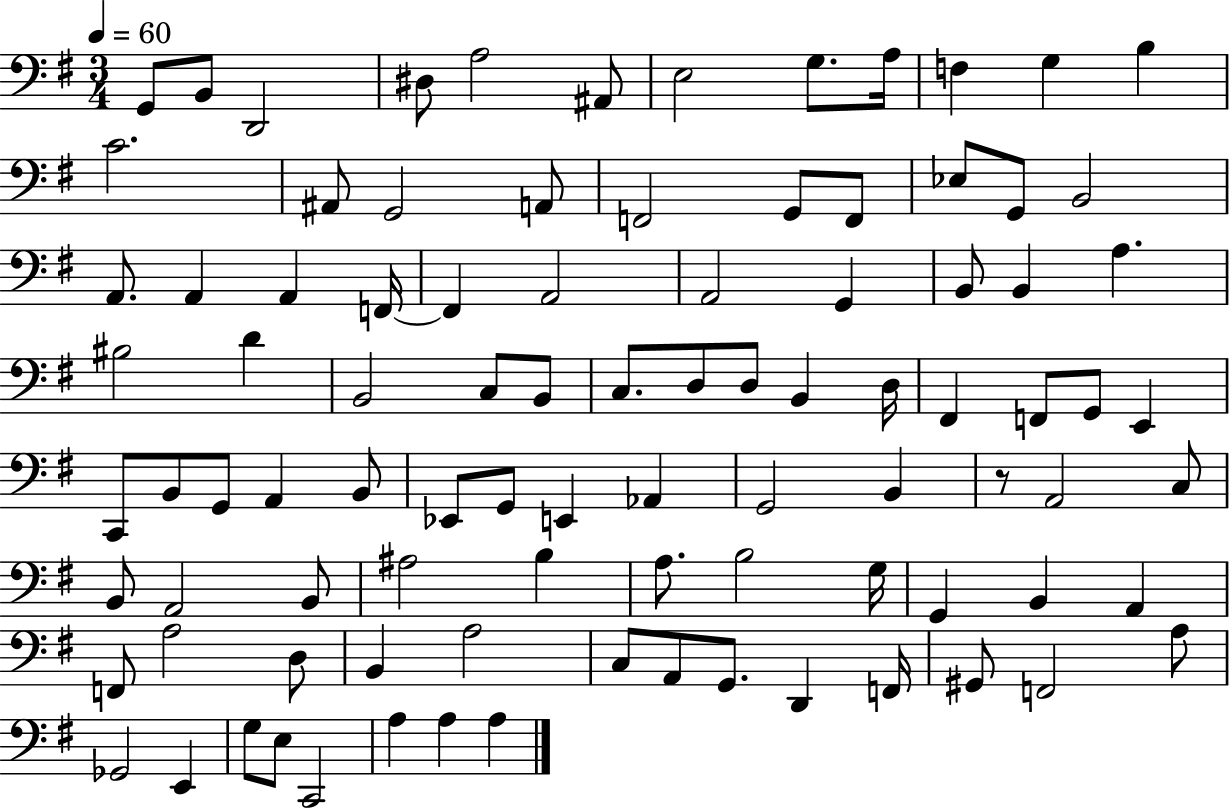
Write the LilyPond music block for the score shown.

{
  \clef bass
  \numericTimeSignature
  \time 3/4
  \key g \major
  \tempo 4 = 60
  g,8 b,8 d,2 | dis8 a2 ais,8 | e2 g8. a16 | f4 g4 b4 | \break c'2. | ais,8 g,2 a,8 | f,2 g,8 f,8 | ees8 g,8 b,2 | \break a,8. a,4 a,4 f,16~ | f,4 a,2 | a,2 g,4 | b,8 b,4 a4. | \break bis2 d'4 | b,2 c8 b,8 | c8. d8 d8 b,4 d16 | fis,4 f,8 g,8 e,4 | \break c,8 b,8 g,8 a,4 b,8 | ees,8 g,8 e,4 aes,4 | g,2 b,4 | r8 a,2 c8 | \break b,8 a,2 b,8 | ais2 b4 | a8. b2 g16 | g,4 b,4 a,4 | \break f,8 a2 d8 | b,4 a2 | c8 a,8 g,8. d,4 f,16 | gis,8 f,2 a8 | \break ges,2 e,4 | g8 e8 c,2 | a4 a4 a4 | \bar "|."
}